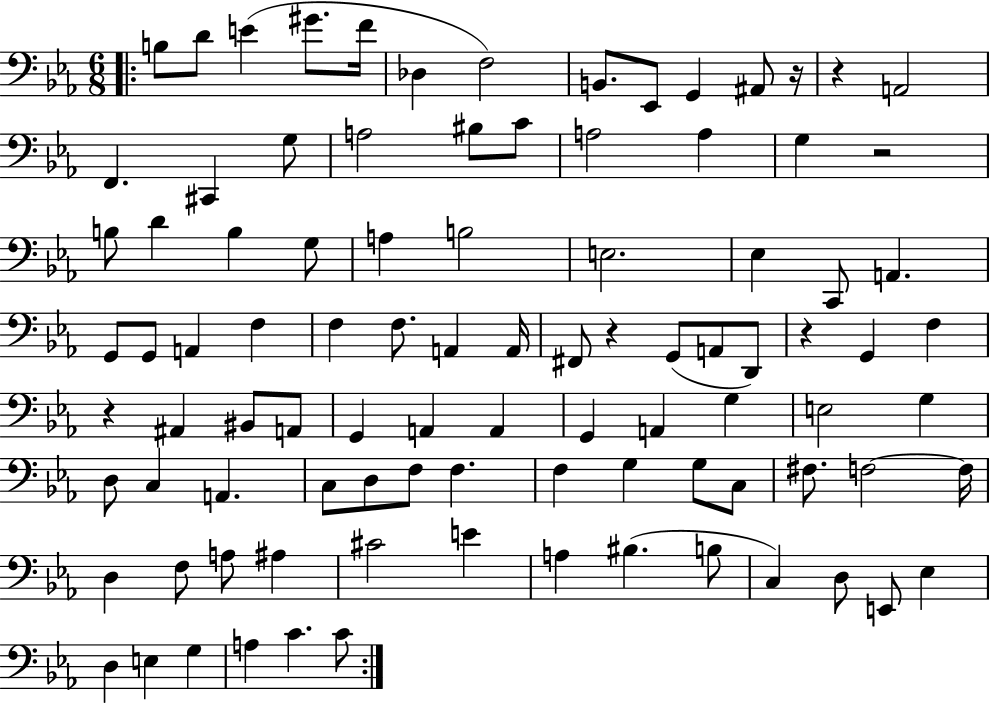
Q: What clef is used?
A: bass